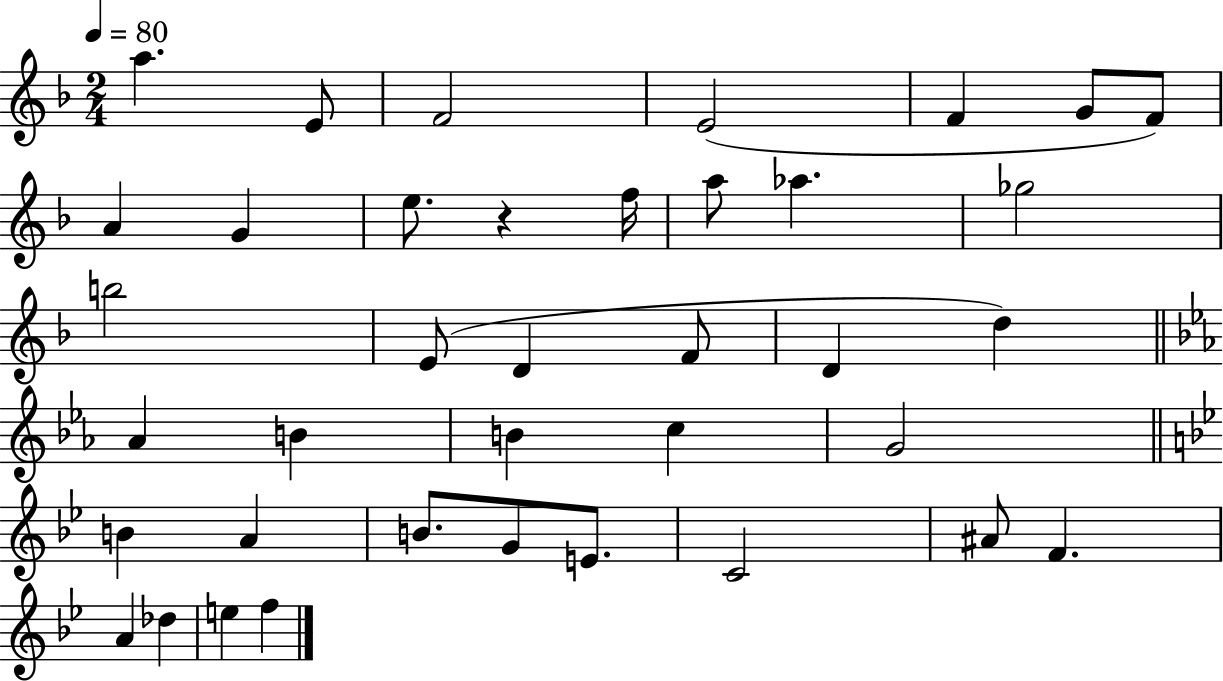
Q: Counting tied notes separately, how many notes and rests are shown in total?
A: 38